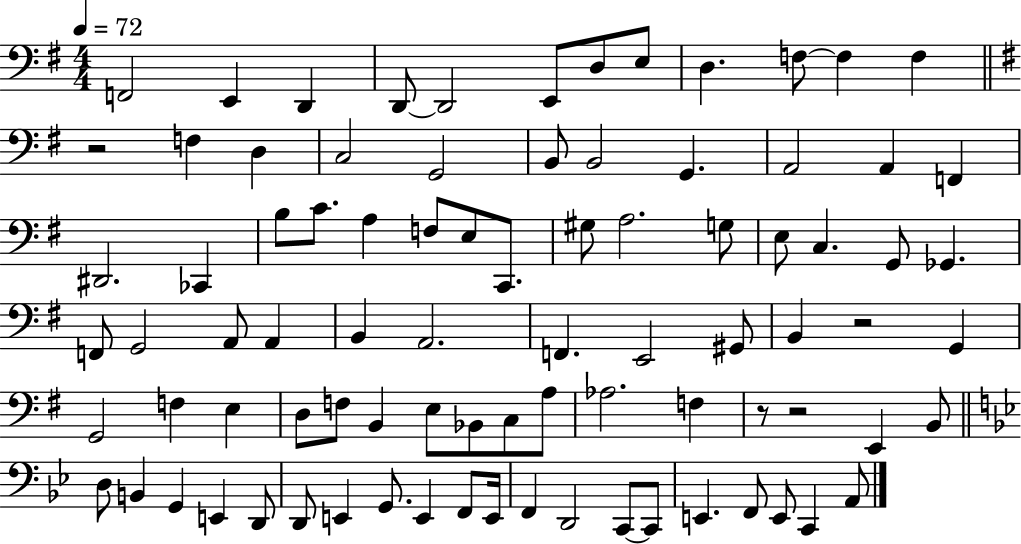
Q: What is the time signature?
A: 4/4